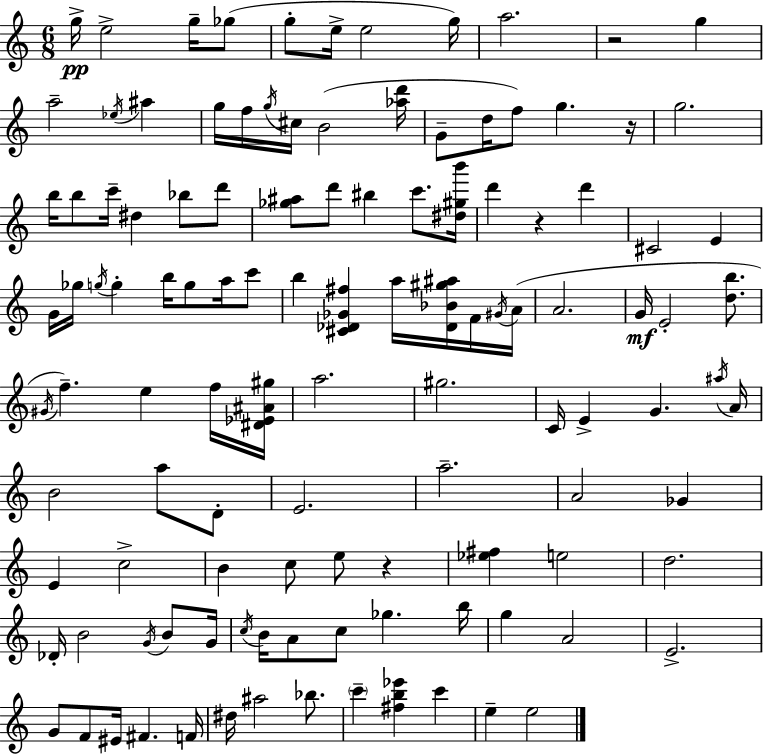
{
  \clef treble
  \numericTimeSignature
  \time 6/8
  \key a \minor
  g''16->\pp e''2-> g''16-- ges''8( | g''8-. e''16-> e''2 g''16) | a''2. | r2 g''4 | \break a''2-- \acciaccatura { ees''16 } ais''4 | g''16 f''16 \acciaccatura { g''16 } cis''16 b'2( <aes'' d'''>16 | g'8-- d''16 f''8) g''4. r16 | g''2. | \break b''16 b''8 c'''16-- dis''4 bes''8 d'''8 | <ges'' ais''>8 d'''8 bis''4 c'''8. <dis'' gis'' b'''>16 | d'''4 r4 d'''4 | cis'2 e'4 | \break g'16 ges''16 \acciaccatura { g''16 } g''4-. b''16 g''8 a''16 c'''8 | b''4 <cis' des' ges' fis''>4 a''16 <des' bes' gis'' ais''>16 f'16 \acciaccatura { gis'16 } a'16( | a'2. | g'16\mf e'2-. <d'' b''>8. | \break \acciaccatura { gis'16 }) f''4.-- e''4 f''16 <dis' ees' ais' gis''>16 | a''2. | gis''2. | c'16 e'4-> g'4. \acciaccatura { ais''16 } a'16 | \break b'2 a''8 d'8-. | e'2. | a''2.-- | a'2 ges'4 | \break e'4 c''2-> | b'4 c''8 e''8 r4 | <ees'' fis''>4 e''2 | d''2. | \break des'16-. b'2 \acciaccatura { g'16 } b'8 g'16 | \acciaccatura { c''16 } b'16 a'8 c''8 ges''4. b''16 | g''4 a'2 | e'2.-> | \break g'8 f'8 eis'16 fis'4. f'16 | dis''16 ais''2 bes''8. | \parenthesize c'''4-- <fis'' b'' ees'''>4 c'''4 | e''4-- e''2 | \break \bar "|."
}